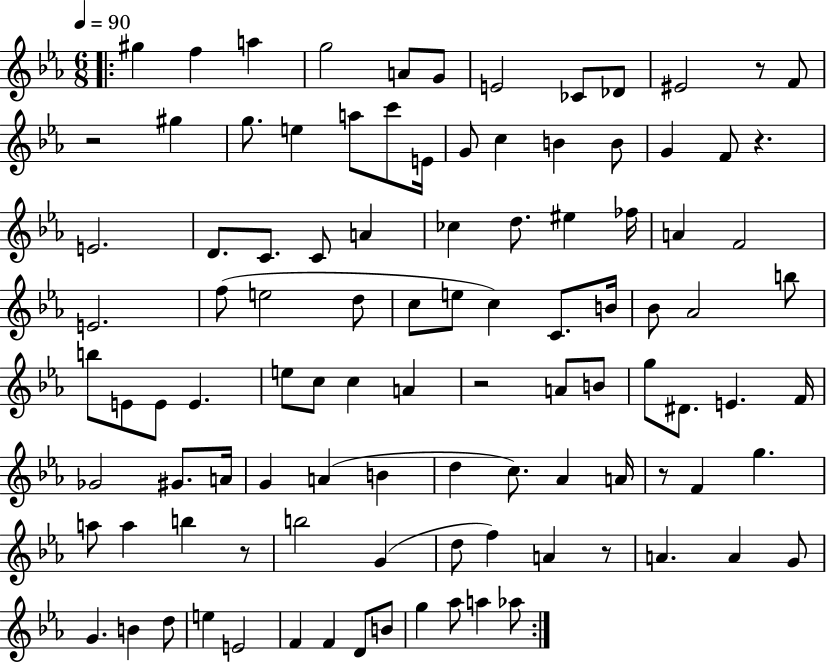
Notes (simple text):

G#5/q F5/q A5/q G5/h A4/e G4/e E4/h Cb4/e Db4/e E#4/h R/e F4/e R/h G#5/q G5/e. E5/q A5/e C6/e E4/s G4/e C5/q B4/q B4/e G4/q F4/e R/q. E4/h. D4/e. C4/e. C4/e A4/q Cb5/q D5/e. E#5/q Fb5/s A4/q F4/h E4/h. F5/e E5/h D5/e C5/e E5/e C5/q C4/e. B4/s Bb4/e Ab4/h B5/e B5/e E4/e E4/e E4/q. E5/e C5/e C5/q A4/q R/h A4/e B4/e G5/e D#4/e. E4/q. F4/s Gb4/h G#4/e. A4/s G4/q A4/q B4/q D5/q C5/e. Ab4/q A4/s R/e F4/q G5/q. A5/e A5/q B5/q R/e B5/h G4/q D5/e F5/q A4/q R/e A4/q. A4/q G4/e G4/q. B4/q D5/e E5/q E4/h F4/q F4/q D4/e B4/e G5/q Ab5/e A5/q Ab5/e